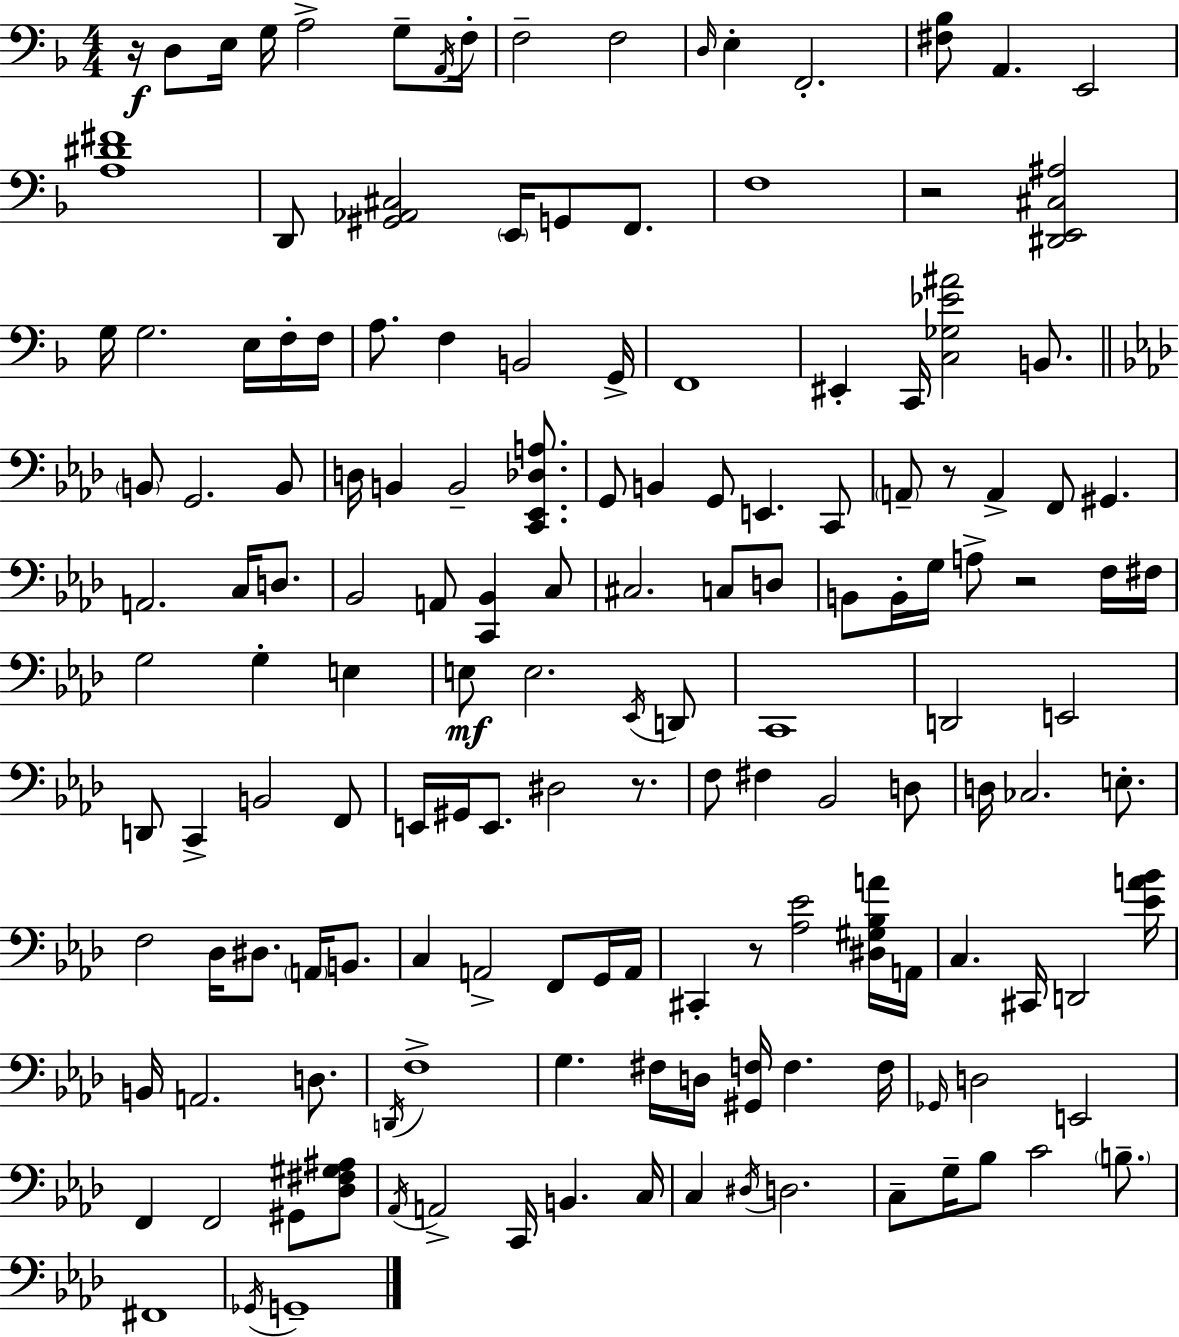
{
  \clef bass
  \numericTimeSignature
  \time 4/4
  \key d \minor
  r16\f d8 e16 g16 a2-> g8-- \acciaccatura { a,16 } f16-. | f2-- f2 | \grace { d16 } e4-. f,2.-. | <fis bes>8 a,4. e,2 | \break <a dis' fis'>1 | d,8 <gis, aes, cis>2 \parenthesize e,16 g,8 f,8. | f1 | r2 <dis, e, cis ais>2 | \break g16 g2. e16 f16-. f16 | a8. f4 b,2 g,16-> | f,1 | eis,4-. c,16 <c ges ees' ais'>2 b,8. | \break \bar "||" \break \key aes \major \parenthesize b,8 g,2. b,8 | d16 b,4 b,2-- <c, ees, des a>8. | g,8 b,4 g,8 e,4. c,8 | \parenthesize a,8-- r8 a,4-> f,8 gis,4. | \break a,2. c16 d8. | bes,2 a,8 <c, bes,>4 c8 | cis2. c8 d8 | b,8 b,16-. g16 a8-> r2 f16 fis16 | \break g2 g4-. e4 | e8\mf e2. \acciaccatura { ees,16 } d,8 | c,1 | d,2 e,2 | \break d,8 c,4-> b,2 f,8 | e,16 gis,16 e,8. dis2 r8. | f8 fis4 bes,2 d8 | d16 ces2. e8.-. | \break f2 des16 dis8. \parenthesize a,16 b,8. | c4 a,2-> f,8 g,16 a,16 | cis,4-. r8 <aes ees'>2 <dis gis bes a'>16 a,16 | c4. cis,16 d,2 <ees' a' bes'>16 | \break b,16 a,2. d8. | \acciaccatura { d,16 } f1-> | g4. fis16 d16 <gis, f>16 f4. f16 | \grace { ges,16 } d2 e,2 | \break f,4 f,2 gis,8 <des fis gis ais>8 | \acciaccatura { aes,16 } a,2-> c,16 b,4. c16 | c4 \acciaccatura { dis16 } d2. | c8-- g16-- bes8 c'2 \parenthesize b8.-- | \break fis,1 | \acciaccatura { ges,16 } g,1-- | \bar "|."
}